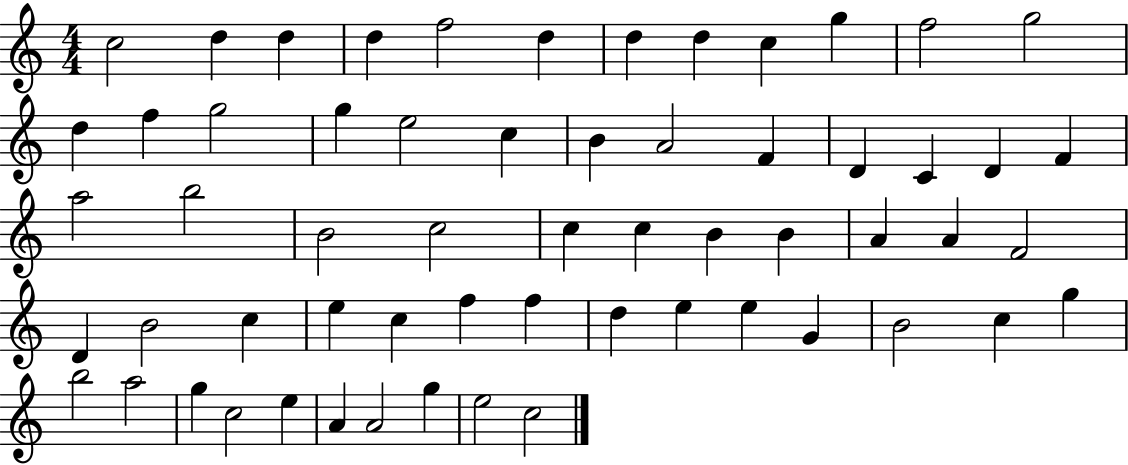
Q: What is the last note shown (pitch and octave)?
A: C5